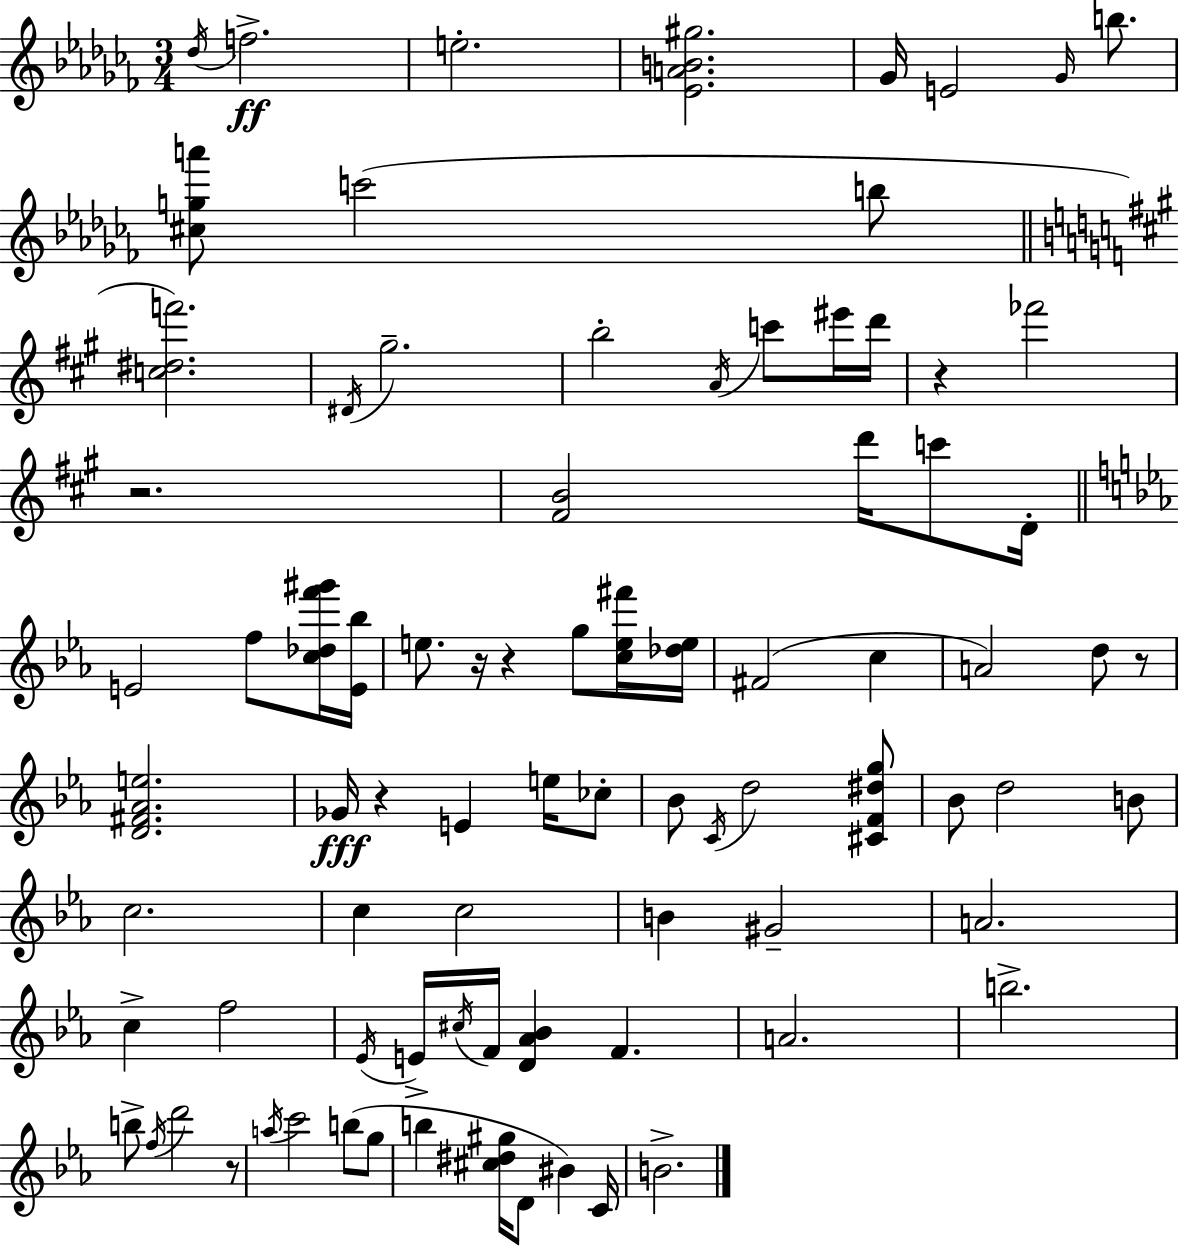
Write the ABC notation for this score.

X:1
T:
M:3/4
L:1/8
K:Abm
{/d/2} !ff!!accent!=f6 | .=e6 | [E=A=B^g]6 | G/2 =E4 {G/2} =b3/2 |
[^c=g=a'] (=c'4 =b ||
K:A
[=c^d=f']6) | {/^D/2} !tenuto!g6 | .b4 {/A/2} =c' ^e'/2 d'/2 | z2 _f'4 |
z6 | [FB]4 d'/2 =c' .D/2 ||
K:Cm
=E4 f [c_df'^g']/2 [=Eb]/2 | =e3/2 z/2 z2 g [c=e^f']/2 [_d=e]/2 | (^F4 c2 | =A4) d z |
[D^FA=e]6 | !fff!_G/2 z2 =E2 =e/2 ._c | B {/C/2} d4 [^CF^dg] | B d4 =B |
c6 | c2 c4 | =B2 !tenuto!^G4 | =A6 |
!accent!c2 f4 | {/E/2} !accent!=E/2 {/^c/2} F/2 [DAB]2 F3 | =A6 | !accent!=b6 |
!accent!=b {/f/2} d'4 z | {/=a/2} c'4 (=b g | =b2 [^c^d^g]/2 =D ^B2) =C/2 | !accent!=B6 |]